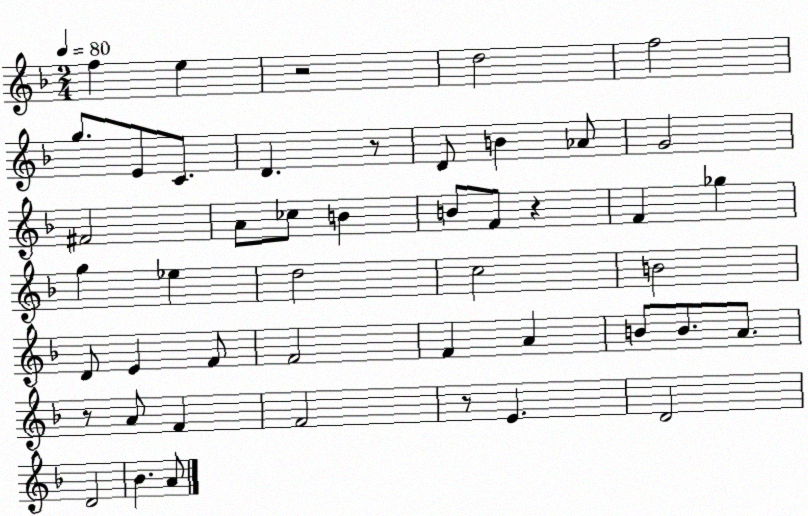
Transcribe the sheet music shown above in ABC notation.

X:1
T:
M:2/4
L:1/8
Q:1/4=80
K:F
f2 e2 | z4 | d4 | f4 |
g3/2 E C3/2 | D3 z | D =B2 _A | G4 |
^F4 | A _c =B2 | =B F z2 | F2 _g2 |
g2 _e2 | d4 | c4 | =B4 |
D E2 F | F4 | F2 A2 | =B =B3/2 A3/2 |
z A F2 | F4 | z E3 | D4 |
D4 | B3 A |]